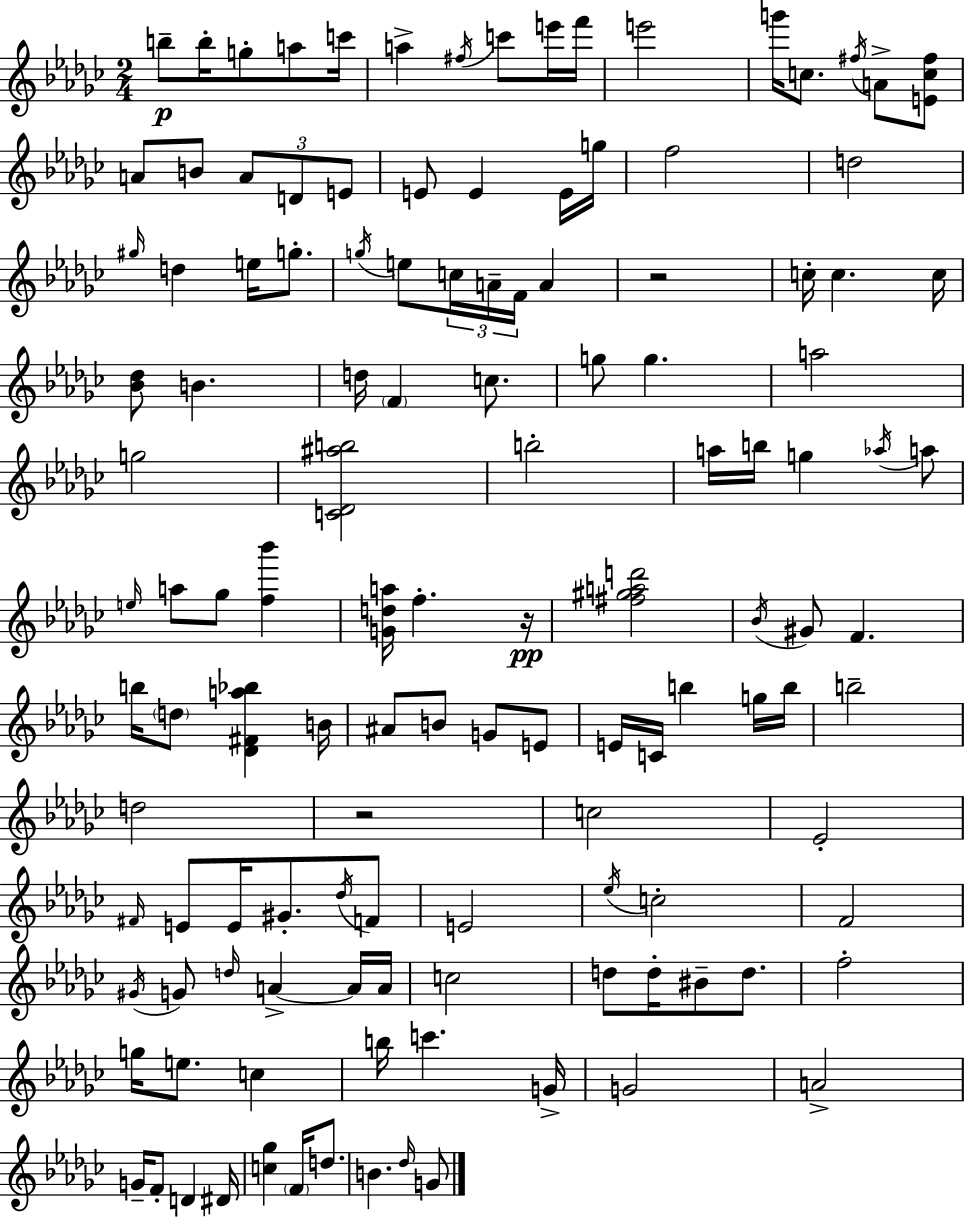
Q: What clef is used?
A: treble